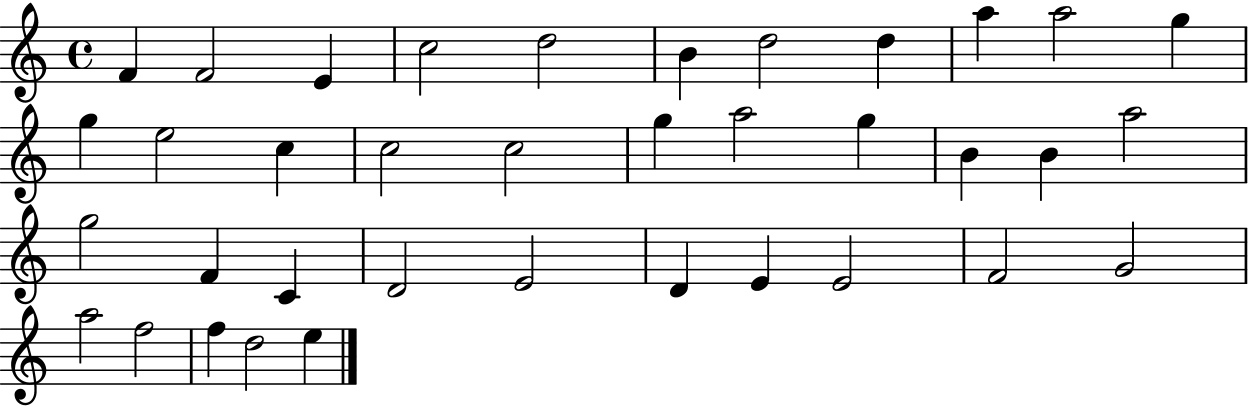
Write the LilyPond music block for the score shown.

{
  \clef treble
  \time 4/4
  \defaultTimeSignature
  \key c \major
  f'4 f'2 e'4 | c''2 d''2 | b'4 d''2 d''4 | a''4 a''2 g''4 | \break g''4 e''2 c''4 | c''2 c''2 | g''4 a''2 g''4 | b'4 b'4 a''2 | \break g''2 f'4 c'4 | d'2 e'2 | d'4 e'4 e'2 | f'2 g'2 | \break a''2 f''2 | f''4 d''2 e''4 | \bar "|."
}